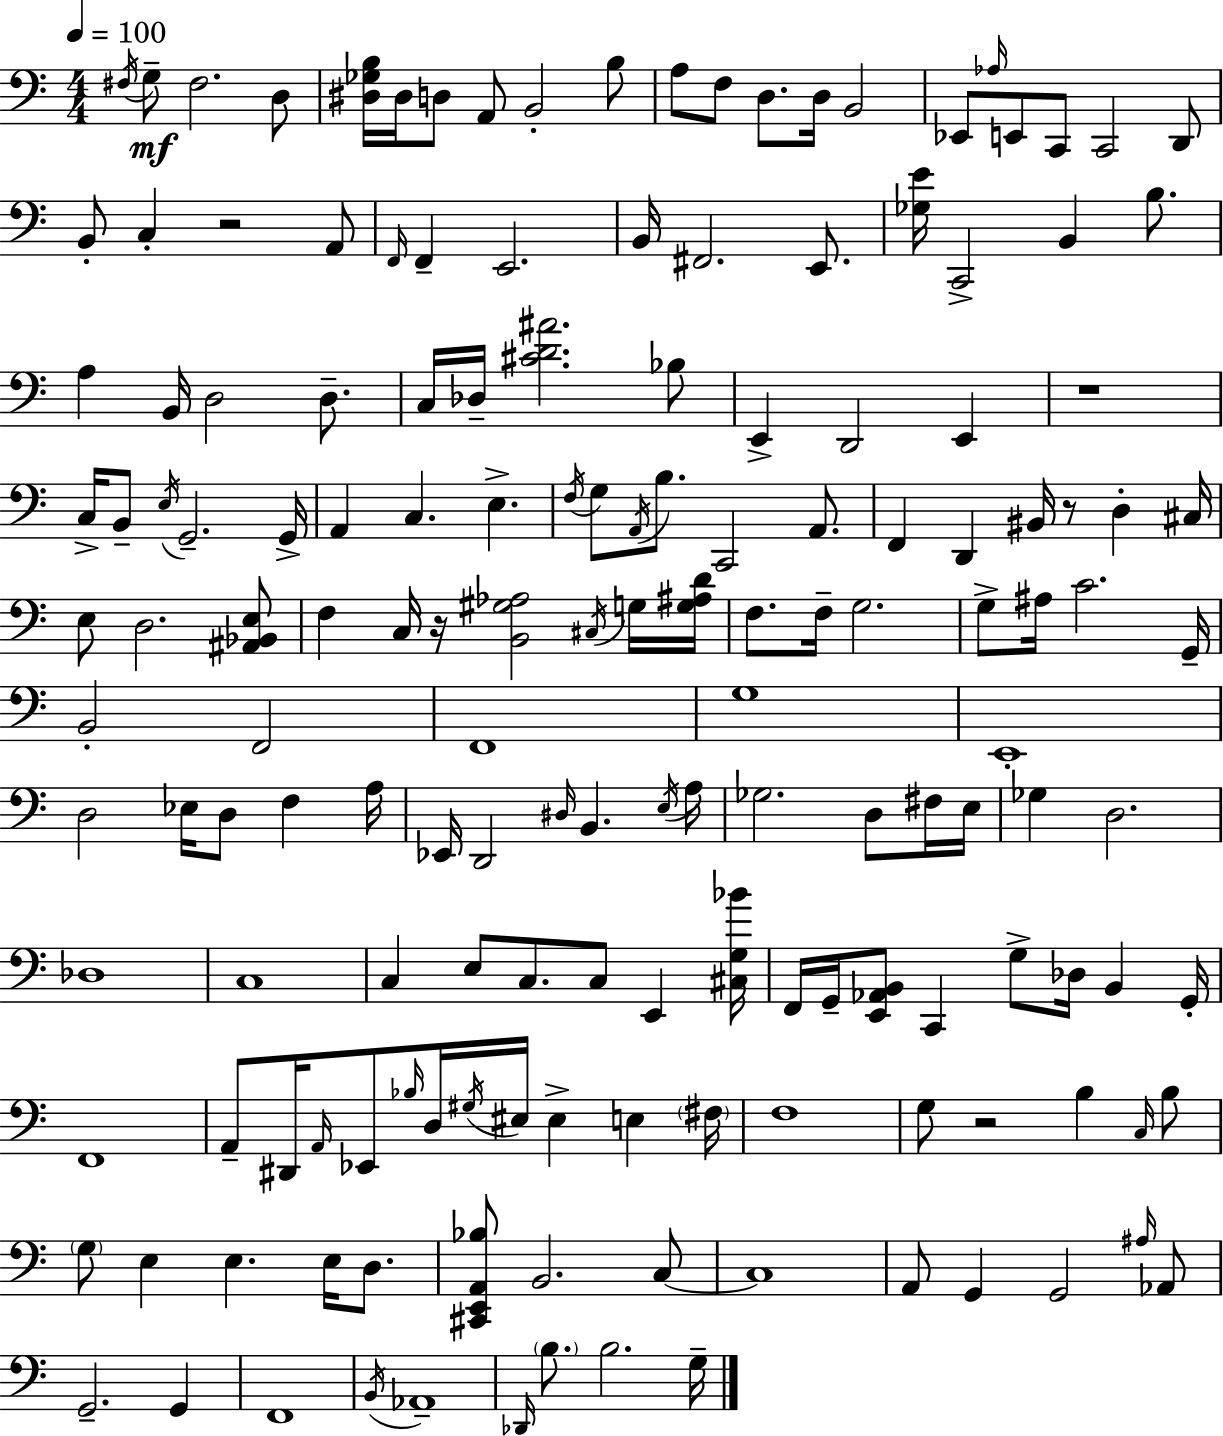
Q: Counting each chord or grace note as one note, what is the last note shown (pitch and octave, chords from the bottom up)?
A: G3